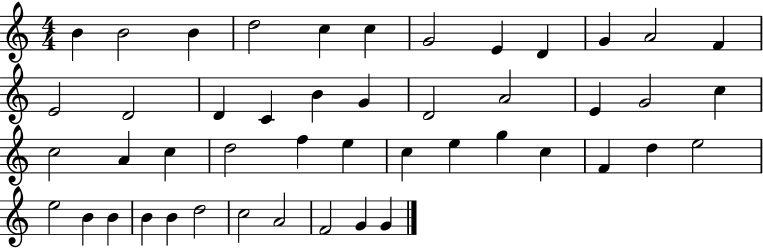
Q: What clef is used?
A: treble